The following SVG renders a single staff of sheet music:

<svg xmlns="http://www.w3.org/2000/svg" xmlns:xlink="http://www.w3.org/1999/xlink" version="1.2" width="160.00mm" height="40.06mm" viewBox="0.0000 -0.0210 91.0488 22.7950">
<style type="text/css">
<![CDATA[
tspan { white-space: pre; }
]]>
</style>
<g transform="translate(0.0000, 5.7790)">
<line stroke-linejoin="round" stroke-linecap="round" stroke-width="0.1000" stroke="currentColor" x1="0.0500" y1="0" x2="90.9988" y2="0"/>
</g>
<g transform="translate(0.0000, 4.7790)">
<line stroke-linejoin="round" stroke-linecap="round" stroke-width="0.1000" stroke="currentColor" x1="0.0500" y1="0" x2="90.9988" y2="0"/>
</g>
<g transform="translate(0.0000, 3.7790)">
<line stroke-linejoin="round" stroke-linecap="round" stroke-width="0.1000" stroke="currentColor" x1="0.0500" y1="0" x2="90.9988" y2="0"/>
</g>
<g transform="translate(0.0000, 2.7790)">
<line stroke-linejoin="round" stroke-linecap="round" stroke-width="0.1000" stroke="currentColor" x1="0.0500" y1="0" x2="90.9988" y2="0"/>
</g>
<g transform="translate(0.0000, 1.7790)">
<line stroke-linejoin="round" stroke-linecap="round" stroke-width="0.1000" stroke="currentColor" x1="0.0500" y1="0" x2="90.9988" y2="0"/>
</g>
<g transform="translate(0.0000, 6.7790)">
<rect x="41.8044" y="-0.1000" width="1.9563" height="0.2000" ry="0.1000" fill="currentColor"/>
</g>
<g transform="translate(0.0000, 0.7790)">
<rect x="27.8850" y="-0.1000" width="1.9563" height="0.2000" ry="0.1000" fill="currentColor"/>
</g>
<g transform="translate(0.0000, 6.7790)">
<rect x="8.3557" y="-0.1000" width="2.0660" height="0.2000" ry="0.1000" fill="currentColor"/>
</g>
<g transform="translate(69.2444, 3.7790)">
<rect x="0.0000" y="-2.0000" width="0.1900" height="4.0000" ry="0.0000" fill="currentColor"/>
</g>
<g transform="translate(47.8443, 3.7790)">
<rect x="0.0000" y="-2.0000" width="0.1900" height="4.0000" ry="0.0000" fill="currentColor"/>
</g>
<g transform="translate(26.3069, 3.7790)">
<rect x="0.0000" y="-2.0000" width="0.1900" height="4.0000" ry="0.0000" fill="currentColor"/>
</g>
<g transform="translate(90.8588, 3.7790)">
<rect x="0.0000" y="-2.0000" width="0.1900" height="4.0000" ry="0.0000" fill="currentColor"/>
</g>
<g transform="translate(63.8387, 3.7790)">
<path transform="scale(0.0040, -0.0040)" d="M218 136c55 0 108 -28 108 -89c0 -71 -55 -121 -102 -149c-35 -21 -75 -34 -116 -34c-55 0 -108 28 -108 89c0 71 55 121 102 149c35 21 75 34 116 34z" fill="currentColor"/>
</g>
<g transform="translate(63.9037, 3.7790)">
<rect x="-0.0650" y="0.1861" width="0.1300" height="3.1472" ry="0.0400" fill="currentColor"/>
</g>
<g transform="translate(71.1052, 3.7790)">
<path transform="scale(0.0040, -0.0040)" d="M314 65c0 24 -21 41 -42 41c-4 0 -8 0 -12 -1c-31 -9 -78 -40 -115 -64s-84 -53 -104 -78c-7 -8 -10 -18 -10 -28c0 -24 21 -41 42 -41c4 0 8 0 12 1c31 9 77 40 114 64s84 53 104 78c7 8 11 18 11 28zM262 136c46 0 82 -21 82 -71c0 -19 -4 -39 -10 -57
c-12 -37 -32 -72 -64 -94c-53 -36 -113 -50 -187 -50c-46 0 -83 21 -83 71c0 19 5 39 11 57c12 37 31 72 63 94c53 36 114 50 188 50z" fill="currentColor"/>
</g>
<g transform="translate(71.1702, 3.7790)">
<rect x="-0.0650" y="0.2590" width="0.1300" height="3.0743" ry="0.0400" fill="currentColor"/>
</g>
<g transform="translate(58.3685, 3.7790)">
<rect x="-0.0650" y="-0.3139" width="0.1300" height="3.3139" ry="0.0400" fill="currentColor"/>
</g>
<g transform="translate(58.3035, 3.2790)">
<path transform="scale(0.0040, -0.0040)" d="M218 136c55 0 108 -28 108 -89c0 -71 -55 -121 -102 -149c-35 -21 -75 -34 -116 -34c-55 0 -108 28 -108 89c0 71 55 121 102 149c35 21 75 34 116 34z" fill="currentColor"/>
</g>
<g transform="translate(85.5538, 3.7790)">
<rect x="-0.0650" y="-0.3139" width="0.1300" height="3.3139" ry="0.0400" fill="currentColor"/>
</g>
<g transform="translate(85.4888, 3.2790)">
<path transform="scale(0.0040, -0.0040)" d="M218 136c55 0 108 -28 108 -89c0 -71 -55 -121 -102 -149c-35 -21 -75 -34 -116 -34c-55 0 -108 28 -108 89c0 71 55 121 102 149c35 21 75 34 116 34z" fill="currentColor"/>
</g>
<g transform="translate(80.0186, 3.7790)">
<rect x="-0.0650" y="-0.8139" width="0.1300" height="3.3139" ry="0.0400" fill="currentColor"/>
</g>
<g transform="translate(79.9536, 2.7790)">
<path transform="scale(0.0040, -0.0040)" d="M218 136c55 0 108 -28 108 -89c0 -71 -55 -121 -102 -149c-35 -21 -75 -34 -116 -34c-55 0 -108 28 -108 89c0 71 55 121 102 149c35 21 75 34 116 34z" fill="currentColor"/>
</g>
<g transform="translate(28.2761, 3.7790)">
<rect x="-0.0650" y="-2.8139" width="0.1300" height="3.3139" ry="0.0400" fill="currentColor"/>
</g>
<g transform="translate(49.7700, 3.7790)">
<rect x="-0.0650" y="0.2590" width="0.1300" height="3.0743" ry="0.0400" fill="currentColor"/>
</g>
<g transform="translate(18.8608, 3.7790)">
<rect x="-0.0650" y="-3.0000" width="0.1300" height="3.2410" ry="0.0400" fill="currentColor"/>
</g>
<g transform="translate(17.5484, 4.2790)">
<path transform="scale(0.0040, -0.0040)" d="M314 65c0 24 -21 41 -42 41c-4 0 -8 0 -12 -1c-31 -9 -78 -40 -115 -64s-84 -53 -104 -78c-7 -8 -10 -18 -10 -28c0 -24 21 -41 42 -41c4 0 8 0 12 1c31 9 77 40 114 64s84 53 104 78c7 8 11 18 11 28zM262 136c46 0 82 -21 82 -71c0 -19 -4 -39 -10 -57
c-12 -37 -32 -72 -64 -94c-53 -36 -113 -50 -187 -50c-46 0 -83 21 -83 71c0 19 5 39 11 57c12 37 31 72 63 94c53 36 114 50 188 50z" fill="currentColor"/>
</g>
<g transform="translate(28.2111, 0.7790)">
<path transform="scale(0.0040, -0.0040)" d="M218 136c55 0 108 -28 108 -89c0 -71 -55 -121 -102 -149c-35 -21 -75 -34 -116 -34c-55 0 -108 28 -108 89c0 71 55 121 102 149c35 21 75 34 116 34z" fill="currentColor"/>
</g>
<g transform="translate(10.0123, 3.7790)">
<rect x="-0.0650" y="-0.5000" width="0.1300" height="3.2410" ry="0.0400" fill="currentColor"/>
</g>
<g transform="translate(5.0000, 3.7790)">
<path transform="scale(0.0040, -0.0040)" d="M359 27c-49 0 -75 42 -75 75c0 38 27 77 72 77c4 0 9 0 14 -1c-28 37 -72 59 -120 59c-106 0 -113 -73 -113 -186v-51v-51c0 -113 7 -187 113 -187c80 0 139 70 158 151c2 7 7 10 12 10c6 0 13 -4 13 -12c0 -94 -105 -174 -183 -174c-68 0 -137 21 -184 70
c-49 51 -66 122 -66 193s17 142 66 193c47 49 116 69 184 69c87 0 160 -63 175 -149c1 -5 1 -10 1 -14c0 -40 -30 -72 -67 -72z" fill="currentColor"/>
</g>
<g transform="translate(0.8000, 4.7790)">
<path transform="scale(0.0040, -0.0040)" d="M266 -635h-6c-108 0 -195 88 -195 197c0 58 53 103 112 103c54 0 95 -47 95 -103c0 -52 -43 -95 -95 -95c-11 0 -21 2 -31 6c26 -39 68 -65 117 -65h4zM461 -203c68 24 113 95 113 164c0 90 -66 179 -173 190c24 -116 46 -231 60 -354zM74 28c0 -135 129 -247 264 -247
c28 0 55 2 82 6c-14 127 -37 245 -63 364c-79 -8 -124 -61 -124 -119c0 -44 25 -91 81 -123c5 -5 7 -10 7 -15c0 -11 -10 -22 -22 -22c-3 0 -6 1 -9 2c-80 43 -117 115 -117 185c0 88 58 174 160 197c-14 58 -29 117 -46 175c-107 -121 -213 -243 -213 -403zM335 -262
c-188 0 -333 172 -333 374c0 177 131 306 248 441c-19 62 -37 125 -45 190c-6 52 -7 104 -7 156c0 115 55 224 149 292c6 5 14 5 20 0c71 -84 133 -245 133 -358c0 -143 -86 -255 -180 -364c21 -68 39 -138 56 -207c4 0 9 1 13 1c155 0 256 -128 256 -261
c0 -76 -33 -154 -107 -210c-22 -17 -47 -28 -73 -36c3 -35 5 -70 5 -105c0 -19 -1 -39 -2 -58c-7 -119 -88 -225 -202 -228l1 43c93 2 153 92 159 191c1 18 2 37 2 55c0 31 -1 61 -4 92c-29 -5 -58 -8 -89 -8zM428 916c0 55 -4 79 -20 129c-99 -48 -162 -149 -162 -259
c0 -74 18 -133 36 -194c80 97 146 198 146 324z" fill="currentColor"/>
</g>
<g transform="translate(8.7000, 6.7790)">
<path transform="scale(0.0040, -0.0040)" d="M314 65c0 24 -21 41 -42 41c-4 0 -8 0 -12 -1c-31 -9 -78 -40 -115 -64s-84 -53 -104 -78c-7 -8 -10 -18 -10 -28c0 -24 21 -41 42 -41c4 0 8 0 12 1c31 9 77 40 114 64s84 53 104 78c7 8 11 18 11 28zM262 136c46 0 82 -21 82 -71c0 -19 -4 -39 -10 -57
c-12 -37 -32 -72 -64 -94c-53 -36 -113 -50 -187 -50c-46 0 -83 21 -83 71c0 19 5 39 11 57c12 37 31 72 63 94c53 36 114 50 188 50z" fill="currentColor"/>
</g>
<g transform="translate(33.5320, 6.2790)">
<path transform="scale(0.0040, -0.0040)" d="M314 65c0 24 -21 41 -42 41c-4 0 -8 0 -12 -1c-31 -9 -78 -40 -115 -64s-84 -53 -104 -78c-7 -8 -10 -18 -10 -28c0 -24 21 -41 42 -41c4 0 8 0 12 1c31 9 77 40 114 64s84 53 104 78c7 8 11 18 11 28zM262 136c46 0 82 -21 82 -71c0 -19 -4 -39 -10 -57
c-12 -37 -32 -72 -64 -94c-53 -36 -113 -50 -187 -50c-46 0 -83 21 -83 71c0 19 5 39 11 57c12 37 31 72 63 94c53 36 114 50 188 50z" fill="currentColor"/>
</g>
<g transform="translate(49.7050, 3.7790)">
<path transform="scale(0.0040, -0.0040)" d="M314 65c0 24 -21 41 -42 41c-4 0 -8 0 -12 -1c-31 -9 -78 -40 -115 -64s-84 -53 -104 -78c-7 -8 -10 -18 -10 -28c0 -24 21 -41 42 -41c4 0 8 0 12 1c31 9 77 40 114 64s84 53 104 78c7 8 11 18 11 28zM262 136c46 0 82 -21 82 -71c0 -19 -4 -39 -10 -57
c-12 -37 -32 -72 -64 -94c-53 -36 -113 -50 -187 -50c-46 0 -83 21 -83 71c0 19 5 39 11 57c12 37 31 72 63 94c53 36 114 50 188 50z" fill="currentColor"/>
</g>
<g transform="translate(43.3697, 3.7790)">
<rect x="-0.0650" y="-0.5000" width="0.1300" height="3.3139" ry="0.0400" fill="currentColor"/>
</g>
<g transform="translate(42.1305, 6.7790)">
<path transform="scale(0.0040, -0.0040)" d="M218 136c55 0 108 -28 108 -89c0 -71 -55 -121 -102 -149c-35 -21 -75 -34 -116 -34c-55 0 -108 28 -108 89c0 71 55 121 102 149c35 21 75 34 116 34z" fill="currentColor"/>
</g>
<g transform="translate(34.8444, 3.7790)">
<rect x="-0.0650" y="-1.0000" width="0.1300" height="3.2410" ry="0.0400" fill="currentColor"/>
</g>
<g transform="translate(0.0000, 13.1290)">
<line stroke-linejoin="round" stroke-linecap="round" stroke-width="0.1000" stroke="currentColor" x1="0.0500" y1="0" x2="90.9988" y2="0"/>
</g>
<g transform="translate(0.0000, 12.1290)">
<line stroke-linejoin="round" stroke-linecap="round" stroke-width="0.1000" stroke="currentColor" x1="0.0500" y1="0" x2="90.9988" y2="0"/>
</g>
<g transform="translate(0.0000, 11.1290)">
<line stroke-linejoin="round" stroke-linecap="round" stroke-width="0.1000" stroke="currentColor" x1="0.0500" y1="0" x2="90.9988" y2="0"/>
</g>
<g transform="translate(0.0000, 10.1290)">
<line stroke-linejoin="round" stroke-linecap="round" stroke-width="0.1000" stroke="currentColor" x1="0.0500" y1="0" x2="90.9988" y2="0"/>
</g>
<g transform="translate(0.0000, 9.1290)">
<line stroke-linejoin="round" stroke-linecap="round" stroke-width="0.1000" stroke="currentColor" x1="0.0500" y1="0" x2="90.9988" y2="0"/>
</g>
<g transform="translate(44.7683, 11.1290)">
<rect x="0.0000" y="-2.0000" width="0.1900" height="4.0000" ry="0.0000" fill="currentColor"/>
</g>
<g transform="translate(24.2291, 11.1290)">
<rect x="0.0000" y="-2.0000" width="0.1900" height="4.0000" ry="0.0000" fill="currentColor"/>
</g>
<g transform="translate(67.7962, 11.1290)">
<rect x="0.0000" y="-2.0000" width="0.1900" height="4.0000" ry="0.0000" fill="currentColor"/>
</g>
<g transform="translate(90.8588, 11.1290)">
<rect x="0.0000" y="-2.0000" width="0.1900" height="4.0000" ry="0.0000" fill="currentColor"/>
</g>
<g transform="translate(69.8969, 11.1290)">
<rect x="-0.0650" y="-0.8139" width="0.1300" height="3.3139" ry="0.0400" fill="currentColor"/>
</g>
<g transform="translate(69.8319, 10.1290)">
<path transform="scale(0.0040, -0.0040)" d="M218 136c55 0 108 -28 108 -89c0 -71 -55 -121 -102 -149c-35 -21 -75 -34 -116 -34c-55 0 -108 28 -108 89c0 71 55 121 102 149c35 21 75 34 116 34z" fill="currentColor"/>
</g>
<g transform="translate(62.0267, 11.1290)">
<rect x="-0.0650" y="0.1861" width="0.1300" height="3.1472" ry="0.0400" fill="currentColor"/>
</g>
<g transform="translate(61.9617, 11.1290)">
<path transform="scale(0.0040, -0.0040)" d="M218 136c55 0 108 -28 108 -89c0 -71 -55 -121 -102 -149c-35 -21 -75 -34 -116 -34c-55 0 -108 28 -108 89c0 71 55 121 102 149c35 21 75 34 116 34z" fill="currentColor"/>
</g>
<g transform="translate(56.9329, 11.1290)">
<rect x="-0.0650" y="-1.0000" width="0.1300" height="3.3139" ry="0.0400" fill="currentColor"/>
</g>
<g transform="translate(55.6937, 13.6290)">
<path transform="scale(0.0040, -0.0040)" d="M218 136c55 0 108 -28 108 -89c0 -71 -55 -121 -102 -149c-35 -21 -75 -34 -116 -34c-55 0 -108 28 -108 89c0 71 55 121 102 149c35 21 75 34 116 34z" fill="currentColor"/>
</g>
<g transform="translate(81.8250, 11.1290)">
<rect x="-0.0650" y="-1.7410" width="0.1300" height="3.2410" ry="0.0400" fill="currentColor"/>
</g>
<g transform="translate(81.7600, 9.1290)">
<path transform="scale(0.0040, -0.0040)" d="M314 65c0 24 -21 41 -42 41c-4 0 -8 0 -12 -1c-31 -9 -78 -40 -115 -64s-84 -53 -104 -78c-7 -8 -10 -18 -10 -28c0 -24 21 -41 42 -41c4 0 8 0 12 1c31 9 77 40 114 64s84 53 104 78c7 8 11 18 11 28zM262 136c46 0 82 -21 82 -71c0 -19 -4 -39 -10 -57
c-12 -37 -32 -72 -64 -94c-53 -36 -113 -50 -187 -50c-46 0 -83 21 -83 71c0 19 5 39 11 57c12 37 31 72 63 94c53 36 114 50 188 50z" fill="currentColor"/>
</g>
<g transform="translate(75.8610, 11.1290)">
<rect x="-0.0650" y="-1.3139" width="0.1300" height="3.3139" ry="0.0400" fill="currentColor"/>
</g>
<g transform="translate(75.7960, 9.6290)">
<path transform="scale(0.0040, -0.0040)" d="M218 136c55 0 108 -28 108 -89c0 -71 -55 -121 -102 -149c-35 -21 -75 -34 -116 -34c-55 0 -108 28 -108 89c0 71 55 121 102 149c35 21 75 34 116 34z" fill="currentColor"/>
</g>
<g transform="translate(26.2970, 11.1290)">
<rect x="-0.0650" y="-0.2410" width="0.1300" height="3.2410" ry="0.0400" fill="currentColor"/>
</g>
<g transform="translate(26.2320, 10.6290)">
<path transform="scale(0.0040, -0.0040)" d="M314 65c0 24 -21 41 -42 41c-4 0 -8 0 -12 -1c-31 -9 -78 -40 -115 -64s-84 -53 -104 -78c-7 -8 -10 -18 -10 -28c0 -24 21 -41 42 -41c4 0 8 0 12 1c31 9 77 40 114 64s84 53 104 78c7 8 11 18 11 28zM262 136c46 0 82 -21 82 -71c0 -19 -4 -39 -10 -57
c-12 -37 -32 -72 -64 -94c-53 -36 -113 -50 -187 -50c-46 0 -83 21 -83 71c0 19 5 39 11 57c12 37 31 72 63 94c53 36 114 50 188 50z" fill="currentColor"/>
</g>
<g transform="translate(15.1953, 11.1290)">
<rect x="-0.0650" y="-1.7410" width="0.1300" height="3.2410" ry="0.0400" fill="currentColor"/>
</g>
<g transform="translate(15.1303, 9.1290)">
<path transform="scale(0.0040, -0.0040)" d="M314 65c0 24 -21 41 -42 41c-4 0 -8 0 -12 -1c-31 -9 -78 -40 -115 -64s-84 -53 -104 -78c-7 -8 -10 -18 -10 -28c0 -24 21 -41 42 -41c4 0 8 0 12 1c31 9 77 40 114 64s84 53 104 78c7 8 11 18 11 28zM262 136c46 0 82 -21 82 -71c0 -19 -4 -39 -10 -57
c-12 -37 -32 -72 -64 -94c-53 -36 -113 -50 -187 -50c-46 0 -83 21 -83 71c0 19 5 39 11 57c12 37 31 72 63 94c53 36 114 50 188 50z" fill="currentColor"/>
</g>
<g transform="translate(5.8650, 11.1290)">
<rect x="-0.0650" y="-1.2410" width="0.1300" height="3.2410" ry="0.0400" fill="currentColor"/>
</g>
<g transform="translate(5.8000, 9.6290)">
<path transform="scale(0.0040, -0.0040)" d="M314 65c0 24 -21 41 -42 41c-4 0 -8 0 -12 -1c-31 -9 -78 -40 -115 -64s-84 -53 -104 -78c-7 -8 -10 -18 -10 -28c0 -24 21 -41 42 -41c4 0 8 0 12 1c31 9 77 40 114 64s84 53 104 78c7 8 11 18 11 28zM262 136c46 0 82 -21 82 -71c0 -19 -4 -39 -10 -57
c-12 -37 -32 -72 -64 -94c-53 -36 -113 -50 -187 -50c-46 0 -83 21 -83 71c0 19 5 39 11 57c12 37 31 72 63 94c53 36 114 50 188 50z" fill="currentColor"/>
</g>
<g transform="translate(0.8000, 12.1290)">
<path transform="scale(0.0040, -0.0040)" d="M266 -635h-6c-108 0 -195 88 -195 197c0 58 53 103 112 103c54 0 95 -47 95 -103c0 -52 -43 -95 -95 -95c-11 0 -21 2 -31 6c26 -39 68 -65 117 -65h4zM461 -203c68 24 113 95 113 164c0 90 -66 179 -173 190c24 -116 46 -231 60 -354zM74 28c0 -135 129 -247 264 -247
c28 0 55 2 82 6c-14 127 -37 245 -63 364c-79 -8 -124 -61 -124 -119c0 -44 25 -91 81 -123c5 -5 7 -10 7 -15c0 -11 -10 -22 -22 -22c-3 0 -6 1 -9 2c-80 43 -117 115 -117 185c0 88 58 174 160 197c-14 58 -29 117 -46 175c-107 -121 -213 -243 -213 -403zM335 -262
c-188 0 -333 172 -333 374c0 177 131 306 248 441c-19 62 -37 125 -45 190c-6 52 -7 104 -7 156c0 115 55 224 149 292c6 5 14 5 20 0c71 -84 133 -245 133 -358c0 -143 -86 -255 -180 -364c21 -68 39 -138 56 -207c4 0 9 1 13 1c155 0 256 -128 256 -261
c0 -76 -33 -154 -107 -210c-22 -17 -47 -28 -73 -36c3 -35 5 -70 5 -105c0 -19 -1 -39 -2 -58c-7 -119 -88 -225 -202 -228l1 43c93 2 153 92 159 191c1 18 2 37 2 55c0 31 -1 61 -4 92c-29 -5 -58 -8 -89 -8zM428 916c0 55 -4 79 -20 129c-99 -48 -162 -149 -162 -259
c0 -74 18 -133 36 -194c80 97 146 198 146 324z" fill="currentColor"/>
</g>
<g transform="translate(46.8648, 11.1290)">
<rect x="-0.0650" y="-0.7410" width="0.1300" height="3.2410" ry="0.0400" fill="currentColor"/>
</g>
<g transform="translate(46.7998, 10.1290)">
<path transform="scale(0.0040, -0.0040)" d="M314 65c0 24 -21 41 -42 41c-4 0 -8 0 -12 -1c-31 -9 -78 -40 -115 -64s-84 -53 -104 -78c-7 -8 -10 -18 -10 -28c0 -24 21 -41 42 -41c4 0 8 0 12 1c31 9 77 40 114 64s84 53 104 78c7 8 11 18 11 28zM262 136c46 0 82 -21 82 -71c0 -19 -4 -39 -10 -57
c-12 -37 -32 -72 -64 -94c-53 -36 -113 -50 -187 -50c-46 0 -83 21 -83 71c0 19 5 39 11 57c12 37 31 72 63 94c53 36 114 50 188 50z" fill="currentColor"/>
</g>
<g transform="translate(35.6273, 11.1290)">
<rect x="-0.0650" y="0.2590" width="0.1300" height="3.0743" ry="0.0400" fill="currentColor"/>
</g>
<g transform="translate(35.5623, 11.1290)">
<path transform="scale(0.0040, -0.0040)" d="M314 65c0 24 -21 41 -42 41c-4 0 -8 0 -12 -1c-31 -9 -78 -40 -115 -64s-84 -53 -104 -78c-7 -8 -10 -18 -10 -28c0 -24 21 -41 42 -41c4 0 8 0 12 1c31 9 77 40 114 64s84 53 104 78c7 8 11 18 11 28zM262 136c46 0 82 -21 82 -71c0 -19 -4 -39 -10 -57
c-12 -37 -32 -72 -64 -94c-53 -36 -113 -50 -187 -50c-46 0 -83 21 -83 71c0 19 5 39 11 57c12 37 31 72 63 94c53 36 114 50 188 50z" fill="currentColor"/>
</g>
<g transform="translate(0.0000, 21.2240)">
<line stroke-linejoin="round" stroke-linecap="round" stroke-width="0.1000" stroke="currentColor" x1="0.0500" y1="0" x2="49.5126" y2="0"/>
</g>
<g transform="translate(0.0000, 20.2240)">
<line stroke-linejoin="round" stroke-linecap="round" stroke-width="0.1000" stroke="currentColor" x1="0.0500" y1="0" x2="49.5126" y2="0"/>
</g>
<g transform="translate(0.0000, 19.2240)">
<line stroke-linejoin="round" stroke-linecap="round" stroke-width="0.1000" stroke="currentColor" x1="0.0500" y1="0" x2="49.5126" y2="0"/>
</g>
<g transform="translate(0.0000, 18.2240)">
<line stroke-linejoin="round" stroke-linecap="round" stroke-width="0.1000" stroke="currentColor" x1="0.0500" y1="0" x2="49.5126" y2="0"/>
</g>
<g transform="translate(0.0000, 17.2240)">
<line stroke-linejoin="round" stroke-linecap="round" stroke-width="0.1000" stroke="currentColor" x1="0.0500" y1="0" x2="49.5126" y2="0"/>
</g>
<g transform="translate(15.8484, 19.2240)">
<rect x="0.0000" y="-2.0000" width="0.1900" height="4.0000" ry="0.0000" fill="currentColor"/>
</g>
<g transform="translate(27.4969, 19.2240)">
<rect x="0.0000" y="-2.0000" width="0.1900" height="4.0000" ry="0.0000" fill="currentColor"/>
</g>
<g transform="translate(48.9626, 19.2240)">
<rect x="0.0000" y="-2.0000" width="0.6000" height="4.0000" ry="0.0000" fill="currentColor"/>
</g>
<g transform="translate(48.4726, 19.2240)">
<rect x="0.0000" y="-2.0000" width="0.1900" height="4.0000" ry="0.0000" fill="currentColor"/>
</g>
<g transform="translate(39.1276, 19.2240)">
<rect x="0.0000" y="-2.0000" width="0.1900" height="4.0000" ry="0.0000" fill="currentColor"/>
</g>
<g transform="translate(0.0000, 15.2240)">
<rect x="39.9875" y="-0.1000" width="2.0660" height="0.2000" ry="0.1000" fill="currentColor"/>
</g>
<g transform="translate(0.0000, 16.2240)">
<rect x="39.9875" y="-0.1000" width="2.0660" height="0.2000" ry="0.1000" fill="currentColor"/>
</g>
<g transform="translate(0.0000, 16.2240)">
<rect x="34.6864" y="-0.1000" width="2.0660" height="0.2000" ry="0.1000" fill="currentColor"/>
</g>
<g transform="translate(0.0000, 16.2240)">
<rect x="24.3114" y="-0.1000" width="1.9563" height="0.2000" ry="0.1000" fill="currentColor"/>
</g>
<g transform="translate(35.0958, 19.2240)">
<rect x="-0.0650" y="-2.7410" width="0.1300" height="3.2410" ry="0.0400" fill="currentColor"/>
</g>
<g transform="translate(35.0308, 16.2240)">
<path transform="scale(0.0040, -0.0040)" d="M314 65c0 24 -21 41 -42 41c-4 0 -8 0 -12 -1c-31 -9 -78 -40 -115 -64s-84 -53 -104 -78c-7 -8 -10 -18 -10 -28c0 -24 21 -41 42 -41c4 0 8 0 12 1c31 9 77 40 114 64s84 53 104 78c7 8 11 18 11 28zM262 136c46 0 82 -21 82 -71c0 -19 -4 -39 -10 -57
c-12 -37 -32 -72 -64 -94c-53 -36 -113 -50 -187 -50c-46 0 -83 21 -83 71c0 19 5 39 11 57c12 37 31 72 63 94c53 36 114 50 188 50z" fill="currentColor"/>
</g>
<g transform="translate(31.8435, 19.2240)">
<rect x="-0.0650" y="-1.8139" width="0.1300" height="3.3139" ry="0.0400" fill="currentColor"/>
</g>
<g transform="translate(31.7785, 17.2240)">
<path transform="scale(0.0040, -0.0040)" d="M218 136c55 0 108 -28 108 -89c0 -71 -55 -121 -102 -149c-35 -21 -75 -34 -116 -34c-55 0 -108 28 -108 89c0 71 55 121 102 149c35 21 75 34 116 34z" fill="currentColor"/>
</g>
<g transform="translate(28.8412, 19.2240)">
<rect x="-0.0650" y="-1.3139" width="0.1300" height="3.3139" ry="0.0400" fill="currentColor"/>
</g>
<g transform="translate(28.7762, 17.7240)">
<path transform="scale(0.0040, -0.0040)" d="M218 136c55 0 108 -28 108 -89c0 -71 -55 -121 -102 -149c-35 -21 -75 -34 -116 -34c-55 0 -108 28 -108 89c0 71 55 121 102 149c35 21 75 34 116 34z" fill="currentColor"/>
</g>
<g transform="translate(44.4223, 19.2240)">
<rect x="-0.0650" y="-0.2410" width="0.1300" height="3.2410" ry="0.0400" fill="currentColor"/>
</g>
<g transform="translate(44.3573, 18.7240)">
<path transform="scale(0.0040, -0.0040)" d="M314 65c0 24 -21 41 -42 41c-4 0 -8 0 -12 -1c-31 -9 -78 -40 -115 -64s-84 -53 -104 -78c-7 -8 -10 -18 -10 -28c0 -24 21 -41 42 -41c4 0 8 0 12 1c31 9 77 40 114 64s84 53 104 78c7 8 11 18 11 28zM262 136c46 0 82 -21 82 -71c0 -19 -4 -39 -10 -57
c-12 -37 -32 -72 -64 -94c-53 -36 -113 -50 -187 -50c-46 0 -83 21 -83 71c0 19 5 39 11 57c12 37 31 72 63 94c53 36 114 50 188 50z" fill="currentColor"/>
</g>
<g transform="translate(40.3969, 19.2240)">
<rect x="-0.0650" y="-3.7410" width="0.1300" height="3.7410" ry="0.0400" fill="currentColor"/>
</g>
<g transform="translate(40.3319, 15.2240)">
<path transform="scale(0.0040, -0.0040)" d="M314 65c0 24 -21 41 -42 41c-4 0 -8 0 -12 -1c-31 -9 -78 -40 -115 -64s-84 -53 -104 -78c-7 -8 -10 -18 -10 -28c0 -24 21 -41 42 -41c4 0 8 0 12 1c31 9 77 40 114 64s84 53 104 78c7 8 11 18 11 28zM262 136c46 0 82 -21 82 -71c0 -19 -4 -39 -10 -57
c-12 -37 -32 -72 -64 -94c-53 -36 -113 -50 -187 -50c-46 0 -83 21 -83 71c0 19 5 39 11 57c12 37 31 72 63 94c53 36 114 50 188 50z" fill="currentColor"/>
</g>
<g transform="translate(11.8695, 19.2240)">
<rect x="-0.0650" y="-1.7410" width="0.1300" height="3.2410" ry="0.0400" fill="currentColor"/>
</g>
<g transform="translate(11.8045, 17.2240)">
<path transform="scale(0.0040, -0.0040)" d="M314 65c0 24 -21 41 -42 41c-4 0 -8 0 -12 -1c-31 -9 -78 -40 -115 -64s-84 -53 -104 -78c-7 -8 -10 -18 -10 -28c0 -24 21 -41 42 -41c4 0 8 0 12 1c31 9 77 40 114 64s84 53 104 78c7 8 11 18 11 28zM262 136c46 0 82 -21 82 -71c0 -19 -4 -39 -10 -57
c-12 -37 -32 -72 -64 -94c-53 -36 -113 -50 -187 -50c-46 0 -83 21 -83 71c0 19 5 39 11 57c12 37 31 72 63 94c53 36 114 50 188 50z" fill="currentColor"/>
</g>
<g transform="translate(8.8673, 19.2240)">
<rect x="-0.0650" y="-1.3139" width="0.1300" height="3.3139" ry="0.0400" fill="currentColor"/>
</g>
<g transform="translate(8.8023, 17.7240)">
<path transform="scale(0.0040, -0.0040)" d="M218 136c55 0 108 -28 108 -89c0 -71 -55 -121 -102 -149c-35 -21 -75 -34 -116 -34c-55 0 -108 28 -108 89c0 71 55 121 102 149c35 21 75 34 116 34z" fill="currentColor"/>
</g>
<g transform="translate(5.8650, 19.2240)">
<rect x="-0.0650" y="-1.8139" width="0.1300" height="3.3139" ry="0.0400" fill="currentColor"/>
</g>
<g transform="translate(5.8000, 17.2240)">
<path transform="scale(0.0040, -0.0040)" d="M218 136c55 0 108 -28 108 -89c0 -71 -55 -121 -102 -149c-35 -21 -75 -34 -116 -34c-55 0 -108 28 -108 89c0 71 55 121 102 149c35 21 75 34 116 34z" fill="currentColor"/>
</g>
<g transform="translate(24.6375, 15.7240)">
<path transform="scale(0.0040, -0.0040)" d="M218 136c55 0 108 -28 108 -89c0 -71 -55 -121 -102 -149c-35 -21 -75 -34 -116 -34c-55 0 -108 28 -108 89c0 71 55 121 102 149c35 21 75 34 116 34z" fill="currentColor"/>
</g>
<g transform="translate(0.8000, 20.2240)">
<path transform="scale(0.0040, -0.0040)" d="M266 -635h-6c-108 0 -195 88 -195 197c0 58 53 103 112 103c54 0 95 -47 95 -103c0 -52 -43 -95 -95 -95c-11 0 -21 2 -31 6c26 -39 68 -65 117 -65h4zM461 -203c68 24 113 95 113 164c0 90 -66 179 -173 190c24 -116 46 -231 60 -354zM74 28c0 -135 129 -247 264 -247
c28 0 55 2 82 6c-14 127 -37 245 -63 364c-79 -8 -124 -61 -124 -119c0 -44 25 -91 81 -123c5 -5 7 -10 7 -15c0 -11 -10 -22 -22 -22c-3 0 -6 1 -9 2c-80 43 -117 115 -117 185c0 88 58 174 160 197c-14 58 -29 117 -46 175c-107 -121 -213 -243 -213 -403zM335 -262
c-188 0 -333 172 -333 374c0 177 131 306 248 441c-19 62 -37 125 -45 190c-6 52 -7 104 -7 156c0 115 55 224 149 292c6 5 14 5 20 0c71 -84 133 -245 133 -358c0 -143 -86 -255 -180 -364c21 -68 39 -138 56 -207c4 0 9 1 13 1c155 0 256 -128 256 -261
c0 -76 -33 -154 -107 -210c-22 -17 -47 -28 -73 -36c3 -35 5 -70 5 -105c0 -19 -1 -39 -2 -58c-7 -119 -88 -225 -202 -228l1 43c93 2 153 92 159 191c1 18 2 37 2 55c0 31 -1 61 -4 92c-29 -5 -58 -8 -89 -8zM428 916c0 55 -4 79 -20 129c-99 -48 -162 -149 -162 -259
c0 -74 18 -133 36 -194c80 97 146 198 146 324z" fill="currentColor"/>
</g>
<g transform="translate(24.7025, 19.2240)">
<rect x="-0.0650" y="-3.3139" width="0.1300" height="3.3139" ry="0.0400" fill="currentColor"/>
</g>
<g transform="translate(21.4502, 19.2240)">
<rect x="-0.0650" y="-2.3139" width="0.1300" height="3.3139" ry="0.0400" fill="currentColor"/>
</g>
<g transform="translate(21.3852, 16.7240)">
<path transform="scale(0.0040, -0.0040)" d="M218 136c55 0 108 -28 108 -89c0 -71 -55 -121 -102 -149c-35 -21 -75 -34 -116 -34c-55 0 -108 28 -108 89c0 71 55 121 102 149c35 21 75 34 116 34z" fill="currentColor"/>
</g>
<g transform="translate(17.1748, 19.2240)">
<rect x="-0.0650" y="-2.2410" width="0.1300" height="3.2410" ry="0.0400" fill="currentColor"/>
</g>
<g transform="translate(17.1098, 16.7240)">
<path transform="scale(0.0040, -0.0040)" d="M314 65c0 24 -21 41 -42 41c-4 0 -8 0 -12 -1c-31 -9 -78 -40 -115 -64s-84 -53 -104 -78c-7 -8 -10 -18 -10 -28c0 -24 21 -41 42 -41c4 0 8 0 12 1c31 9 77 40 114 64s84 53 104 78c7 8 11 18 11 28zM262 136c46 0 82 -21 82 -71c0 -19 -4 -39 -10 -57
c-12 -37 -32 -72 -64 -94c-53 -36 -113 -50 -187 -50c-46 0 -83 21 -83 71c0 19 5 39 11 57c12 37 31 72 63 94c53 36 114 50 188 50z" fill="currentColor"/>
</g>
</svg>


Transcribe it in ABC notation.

X:1
T:
M:C
L:1/8
K:C
C4 A4 | a2 D4 C2 | B4 c2 B2 | B4 d2 c2 |
e4 f4 | c4 B4 | d4 D2 B2 | d2 e2 f4 |
f2 e2 f4 | g4 g2 b2 | e2 f2 a4 | c'4 c4 |]